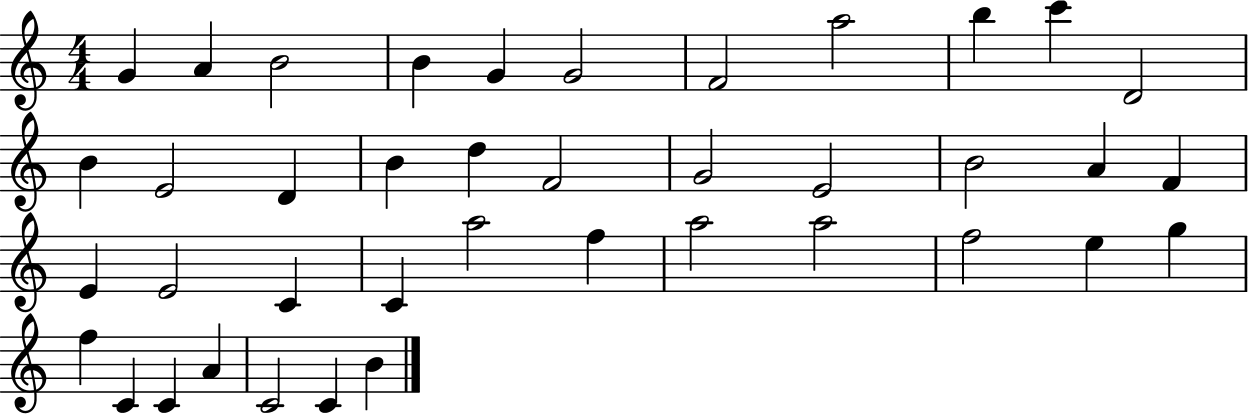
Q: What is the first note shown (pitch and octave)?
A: G4